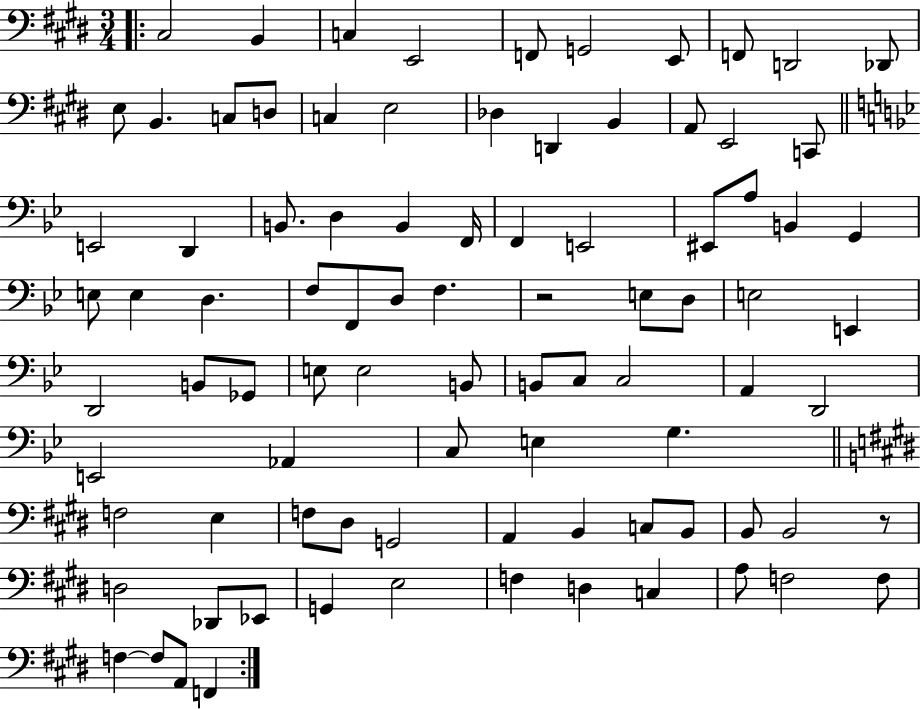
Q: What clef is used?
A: bass